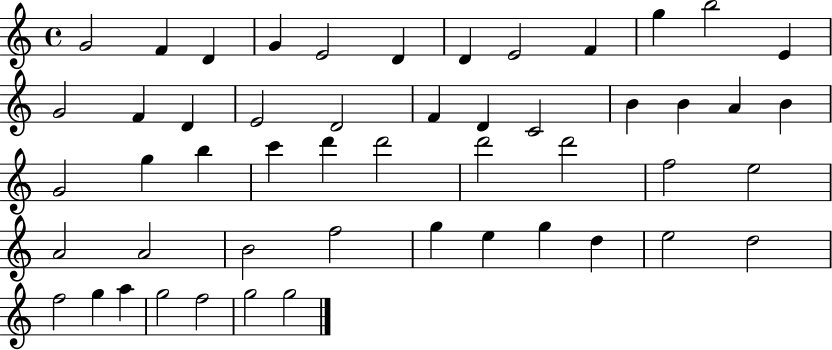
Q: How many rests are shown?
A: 0